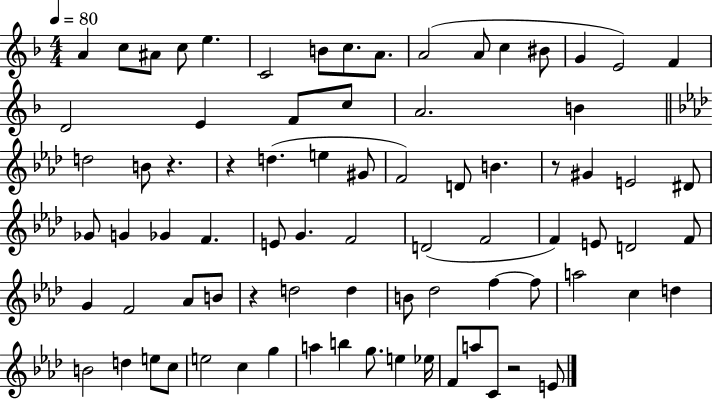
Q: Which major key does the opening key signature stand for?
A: F major